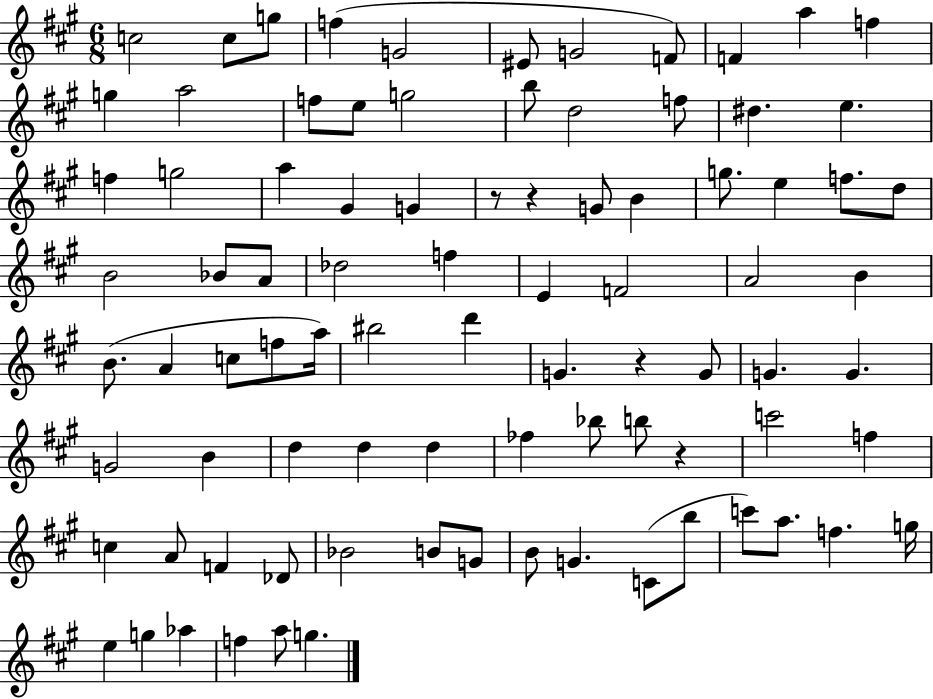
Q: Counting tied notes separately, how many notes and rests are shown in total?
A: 87